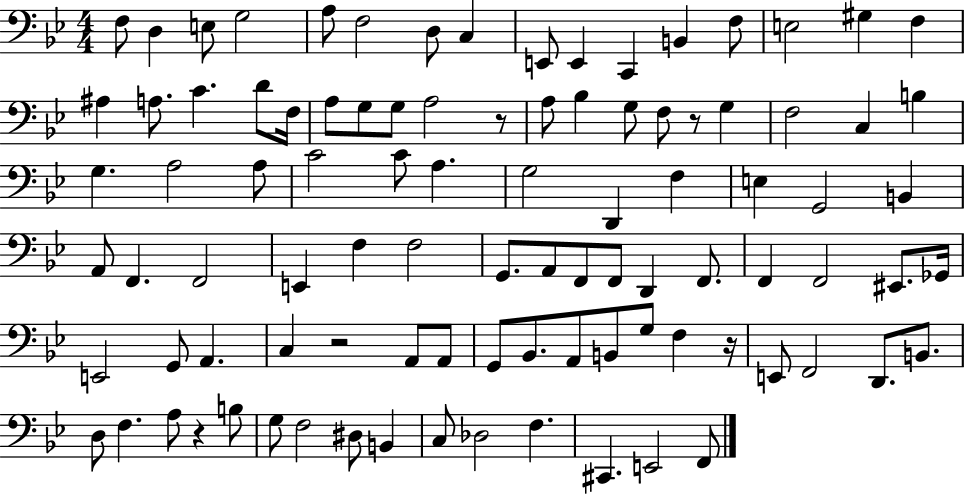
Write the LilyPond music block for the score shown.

{
  \clef bass
  \numericTimeSignature
  \time 4/4
  \key bes \major
  f8 d4 e8 g2 | a8 f2 d8 c4 | e,8 e,4 c,4 b,4 f8 | e2 gis4 f4 | \break ais4 a8. c'4. d'8 f16 | a8 g8 g8 a2 r8 | a8 bes4 g8 f8 r8 g4 | f2 c4 b4 | \break g4. a2 a8 | c'2 c'8 a4. | g2 d,4 f4 | e4 g,2 b,4 | \break a,8 f,4. f,2 | e,4 f4 f2 | g,8. a,8 f,8 f,8 d,4 f,8. | f,4 f,2 eis,8. ges,16 | \break e,2 g,8 a,4. | c4 r2 a,8 a,8 | g,8 bes,8. a,8 b,8 g8 f4 r16 | e,8 f,2 d,8. b,8. | \break d8 f4. a8 r4 b8 | g8 f2 dis8 b,4 | c8 des2 f4. | cis,4. e,2 f,8 | \break \bar "|."
}